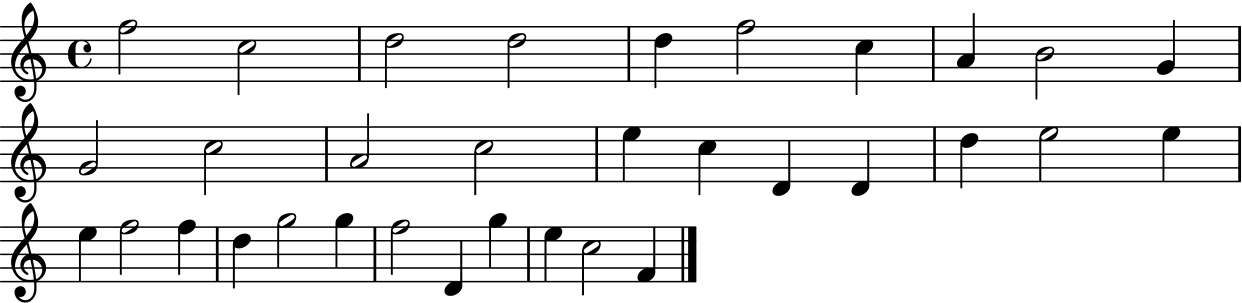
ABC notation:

X:1
T:
M:C
L:1/8
K:C
f4 c4 | d4 d4 | d2 f4 c2 | A2 B4 G2 |
G4 c4 | A4 c4 | e2 c2 D2 D2 | d2 e4 e2 |
e2 f4 f2 | d2 g4 g2 | f4 D2 g2 | e2 c4 F2 |]